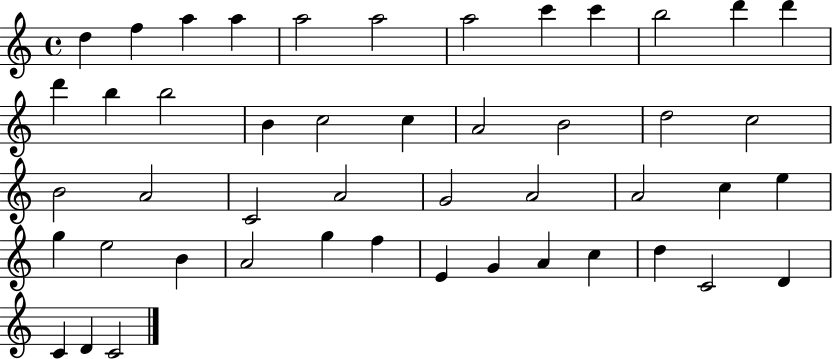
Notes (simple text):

D5/q F5/q A5/q A5/q A5/h A5/h A5/h C6/q C6/q B5/h D6/q D6/q D6/q B5/q B5/h B4/q C5/h C5/q A4/h B4/h D5/h C5/h B4/h A4/h C4/h A4/h G4/h A4/h A4/h C5/q E5/q G5/q E5/h B4/q A4/h G5/q F5/q E4/q G4/q A4/q C5/q D5/q C4/h D4/q C4/q D4/q C4/h